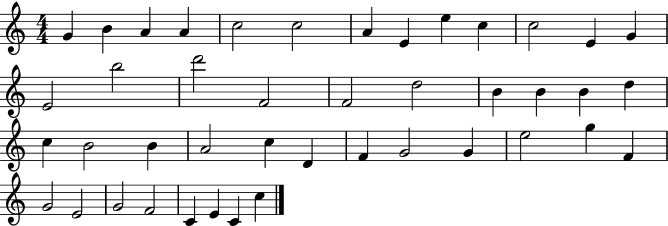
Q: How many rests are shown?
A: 0